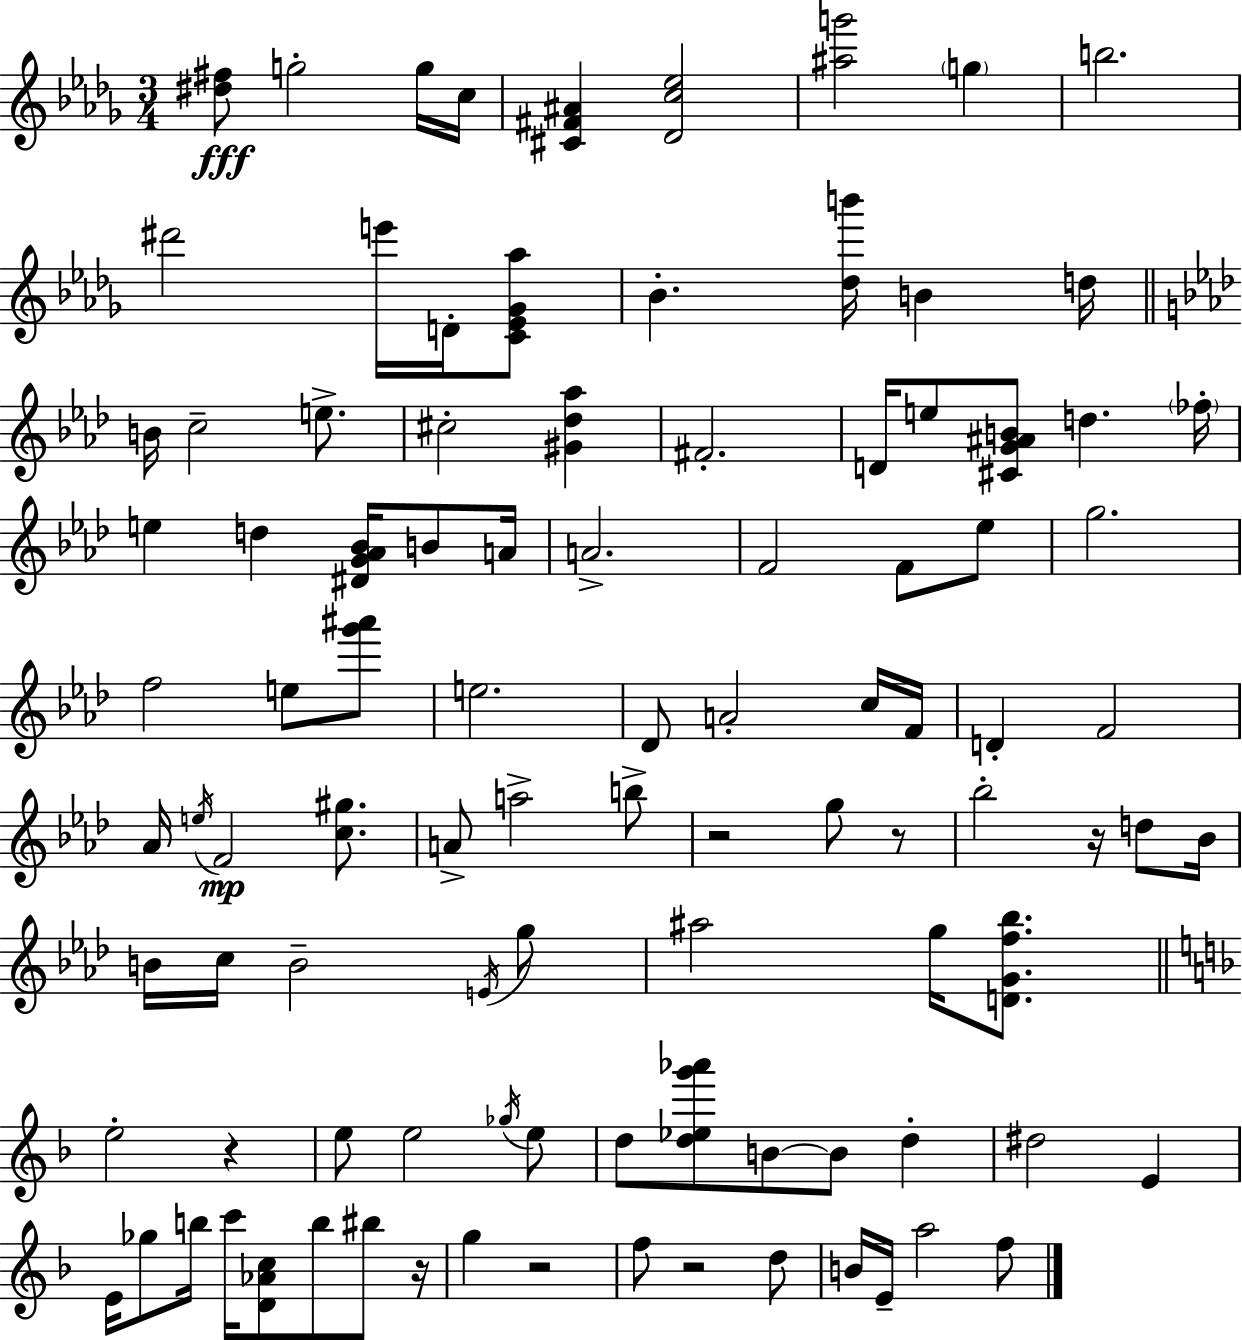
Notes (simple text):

[D#5,F#5]/e G5/h G5/s C5/s [C#4,F#4,A#4]/q [Db4,C5,Eb5]/h [A#5,G6]/h G5/q B5/h. D#6/h E6/s D4/s [C4,Eb4,Gb4,Ab5]/e Bb4/q. [Db5,B6]/s B4/q D5/s B4/s C5/h E5/e. C#5/h [G#4,Db5,Ab5]/q F#4/h. D4/s E5/e [C#4,G4,A#4,B4]/e D5/q. Fb5/s E5/q D5/q [D#4,G4,Ab4,Bb4]/s B4/e A4/s A4/h. F4/h F4/e Eb5/e G5/h. F5/h E5/e [G6,A#6]/e E5/h. Db4/e A4/h C5/s F4/s D4/q F4/h Ab4/s {E5/s} F4/h [C5,G#5]/e. A4/e A5/h B5/e R/h G5/e R/e Bb5/h R/s D5/e Bb4/s B4/s C5/s B4/h {E4/s} G5/e A#5/h G5/s [D4,G4,F5,Bb5]/e. E5/h R/q E5/e E5/h {Gb5/s} E5/e D5/e [D5,Eb5,G6,Ab6]/e B4/e B4/e D5/q D#5/h E4/q E4/s Gb5/e B5/s C6/s [D4,Ab4,C5]/e B5/e B#5/e R/s G5/q R/h F5/e R/h D5/e B4/s E4/s A5/h F5/e